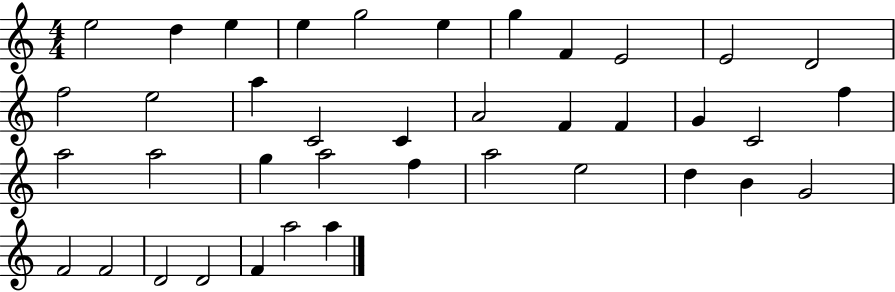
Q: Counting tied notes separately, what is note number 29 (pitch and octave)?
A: E5